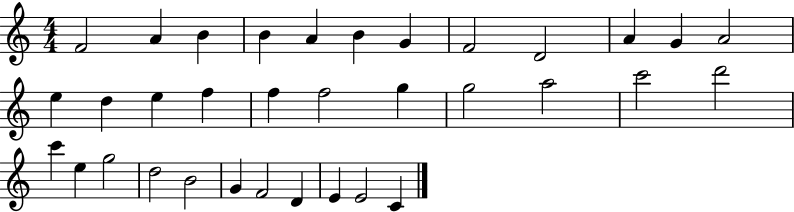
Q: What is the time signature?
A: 4/4